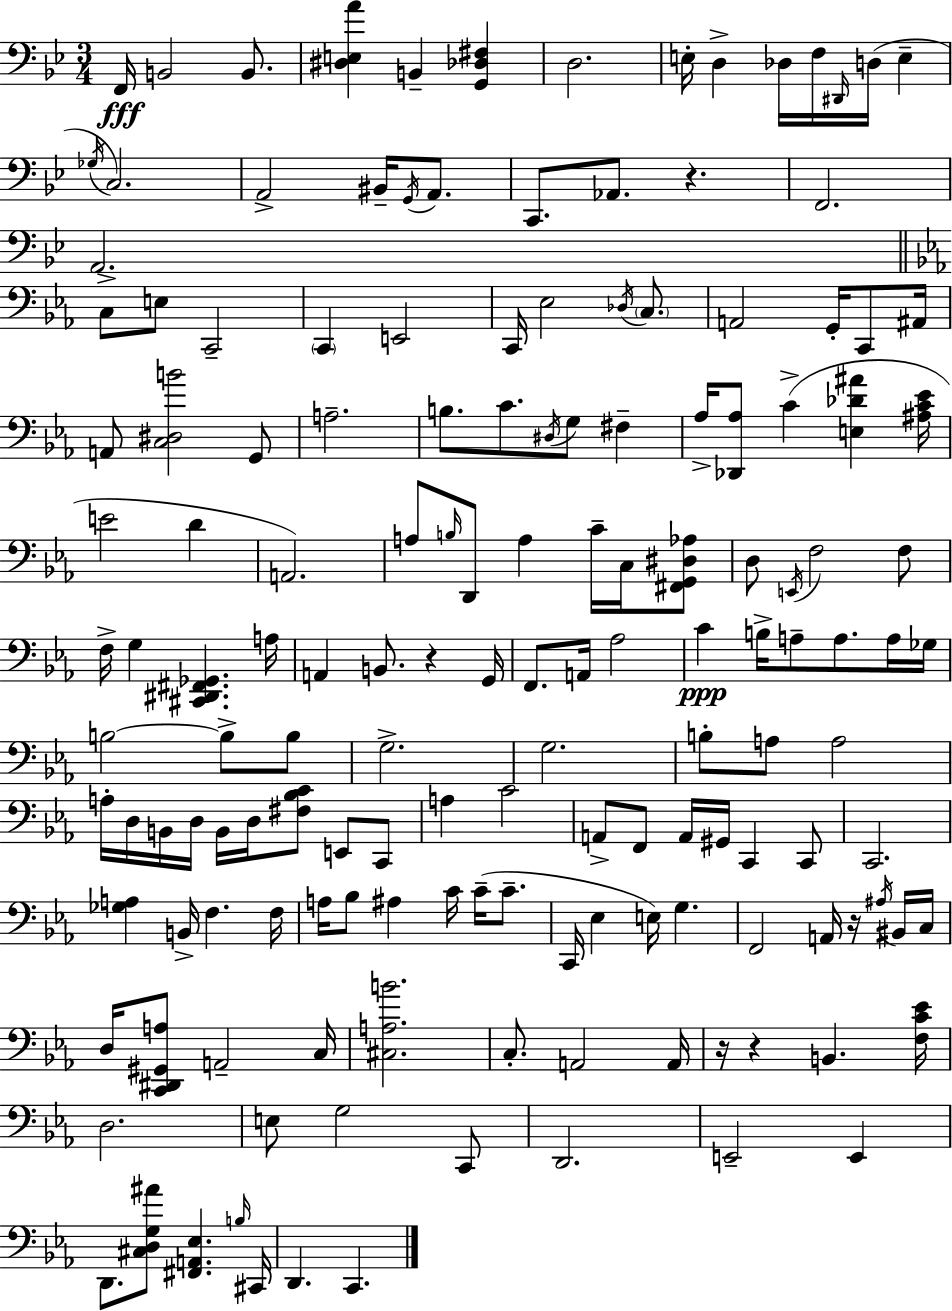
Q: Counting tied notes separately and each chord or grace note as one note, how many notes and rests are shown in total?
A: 155